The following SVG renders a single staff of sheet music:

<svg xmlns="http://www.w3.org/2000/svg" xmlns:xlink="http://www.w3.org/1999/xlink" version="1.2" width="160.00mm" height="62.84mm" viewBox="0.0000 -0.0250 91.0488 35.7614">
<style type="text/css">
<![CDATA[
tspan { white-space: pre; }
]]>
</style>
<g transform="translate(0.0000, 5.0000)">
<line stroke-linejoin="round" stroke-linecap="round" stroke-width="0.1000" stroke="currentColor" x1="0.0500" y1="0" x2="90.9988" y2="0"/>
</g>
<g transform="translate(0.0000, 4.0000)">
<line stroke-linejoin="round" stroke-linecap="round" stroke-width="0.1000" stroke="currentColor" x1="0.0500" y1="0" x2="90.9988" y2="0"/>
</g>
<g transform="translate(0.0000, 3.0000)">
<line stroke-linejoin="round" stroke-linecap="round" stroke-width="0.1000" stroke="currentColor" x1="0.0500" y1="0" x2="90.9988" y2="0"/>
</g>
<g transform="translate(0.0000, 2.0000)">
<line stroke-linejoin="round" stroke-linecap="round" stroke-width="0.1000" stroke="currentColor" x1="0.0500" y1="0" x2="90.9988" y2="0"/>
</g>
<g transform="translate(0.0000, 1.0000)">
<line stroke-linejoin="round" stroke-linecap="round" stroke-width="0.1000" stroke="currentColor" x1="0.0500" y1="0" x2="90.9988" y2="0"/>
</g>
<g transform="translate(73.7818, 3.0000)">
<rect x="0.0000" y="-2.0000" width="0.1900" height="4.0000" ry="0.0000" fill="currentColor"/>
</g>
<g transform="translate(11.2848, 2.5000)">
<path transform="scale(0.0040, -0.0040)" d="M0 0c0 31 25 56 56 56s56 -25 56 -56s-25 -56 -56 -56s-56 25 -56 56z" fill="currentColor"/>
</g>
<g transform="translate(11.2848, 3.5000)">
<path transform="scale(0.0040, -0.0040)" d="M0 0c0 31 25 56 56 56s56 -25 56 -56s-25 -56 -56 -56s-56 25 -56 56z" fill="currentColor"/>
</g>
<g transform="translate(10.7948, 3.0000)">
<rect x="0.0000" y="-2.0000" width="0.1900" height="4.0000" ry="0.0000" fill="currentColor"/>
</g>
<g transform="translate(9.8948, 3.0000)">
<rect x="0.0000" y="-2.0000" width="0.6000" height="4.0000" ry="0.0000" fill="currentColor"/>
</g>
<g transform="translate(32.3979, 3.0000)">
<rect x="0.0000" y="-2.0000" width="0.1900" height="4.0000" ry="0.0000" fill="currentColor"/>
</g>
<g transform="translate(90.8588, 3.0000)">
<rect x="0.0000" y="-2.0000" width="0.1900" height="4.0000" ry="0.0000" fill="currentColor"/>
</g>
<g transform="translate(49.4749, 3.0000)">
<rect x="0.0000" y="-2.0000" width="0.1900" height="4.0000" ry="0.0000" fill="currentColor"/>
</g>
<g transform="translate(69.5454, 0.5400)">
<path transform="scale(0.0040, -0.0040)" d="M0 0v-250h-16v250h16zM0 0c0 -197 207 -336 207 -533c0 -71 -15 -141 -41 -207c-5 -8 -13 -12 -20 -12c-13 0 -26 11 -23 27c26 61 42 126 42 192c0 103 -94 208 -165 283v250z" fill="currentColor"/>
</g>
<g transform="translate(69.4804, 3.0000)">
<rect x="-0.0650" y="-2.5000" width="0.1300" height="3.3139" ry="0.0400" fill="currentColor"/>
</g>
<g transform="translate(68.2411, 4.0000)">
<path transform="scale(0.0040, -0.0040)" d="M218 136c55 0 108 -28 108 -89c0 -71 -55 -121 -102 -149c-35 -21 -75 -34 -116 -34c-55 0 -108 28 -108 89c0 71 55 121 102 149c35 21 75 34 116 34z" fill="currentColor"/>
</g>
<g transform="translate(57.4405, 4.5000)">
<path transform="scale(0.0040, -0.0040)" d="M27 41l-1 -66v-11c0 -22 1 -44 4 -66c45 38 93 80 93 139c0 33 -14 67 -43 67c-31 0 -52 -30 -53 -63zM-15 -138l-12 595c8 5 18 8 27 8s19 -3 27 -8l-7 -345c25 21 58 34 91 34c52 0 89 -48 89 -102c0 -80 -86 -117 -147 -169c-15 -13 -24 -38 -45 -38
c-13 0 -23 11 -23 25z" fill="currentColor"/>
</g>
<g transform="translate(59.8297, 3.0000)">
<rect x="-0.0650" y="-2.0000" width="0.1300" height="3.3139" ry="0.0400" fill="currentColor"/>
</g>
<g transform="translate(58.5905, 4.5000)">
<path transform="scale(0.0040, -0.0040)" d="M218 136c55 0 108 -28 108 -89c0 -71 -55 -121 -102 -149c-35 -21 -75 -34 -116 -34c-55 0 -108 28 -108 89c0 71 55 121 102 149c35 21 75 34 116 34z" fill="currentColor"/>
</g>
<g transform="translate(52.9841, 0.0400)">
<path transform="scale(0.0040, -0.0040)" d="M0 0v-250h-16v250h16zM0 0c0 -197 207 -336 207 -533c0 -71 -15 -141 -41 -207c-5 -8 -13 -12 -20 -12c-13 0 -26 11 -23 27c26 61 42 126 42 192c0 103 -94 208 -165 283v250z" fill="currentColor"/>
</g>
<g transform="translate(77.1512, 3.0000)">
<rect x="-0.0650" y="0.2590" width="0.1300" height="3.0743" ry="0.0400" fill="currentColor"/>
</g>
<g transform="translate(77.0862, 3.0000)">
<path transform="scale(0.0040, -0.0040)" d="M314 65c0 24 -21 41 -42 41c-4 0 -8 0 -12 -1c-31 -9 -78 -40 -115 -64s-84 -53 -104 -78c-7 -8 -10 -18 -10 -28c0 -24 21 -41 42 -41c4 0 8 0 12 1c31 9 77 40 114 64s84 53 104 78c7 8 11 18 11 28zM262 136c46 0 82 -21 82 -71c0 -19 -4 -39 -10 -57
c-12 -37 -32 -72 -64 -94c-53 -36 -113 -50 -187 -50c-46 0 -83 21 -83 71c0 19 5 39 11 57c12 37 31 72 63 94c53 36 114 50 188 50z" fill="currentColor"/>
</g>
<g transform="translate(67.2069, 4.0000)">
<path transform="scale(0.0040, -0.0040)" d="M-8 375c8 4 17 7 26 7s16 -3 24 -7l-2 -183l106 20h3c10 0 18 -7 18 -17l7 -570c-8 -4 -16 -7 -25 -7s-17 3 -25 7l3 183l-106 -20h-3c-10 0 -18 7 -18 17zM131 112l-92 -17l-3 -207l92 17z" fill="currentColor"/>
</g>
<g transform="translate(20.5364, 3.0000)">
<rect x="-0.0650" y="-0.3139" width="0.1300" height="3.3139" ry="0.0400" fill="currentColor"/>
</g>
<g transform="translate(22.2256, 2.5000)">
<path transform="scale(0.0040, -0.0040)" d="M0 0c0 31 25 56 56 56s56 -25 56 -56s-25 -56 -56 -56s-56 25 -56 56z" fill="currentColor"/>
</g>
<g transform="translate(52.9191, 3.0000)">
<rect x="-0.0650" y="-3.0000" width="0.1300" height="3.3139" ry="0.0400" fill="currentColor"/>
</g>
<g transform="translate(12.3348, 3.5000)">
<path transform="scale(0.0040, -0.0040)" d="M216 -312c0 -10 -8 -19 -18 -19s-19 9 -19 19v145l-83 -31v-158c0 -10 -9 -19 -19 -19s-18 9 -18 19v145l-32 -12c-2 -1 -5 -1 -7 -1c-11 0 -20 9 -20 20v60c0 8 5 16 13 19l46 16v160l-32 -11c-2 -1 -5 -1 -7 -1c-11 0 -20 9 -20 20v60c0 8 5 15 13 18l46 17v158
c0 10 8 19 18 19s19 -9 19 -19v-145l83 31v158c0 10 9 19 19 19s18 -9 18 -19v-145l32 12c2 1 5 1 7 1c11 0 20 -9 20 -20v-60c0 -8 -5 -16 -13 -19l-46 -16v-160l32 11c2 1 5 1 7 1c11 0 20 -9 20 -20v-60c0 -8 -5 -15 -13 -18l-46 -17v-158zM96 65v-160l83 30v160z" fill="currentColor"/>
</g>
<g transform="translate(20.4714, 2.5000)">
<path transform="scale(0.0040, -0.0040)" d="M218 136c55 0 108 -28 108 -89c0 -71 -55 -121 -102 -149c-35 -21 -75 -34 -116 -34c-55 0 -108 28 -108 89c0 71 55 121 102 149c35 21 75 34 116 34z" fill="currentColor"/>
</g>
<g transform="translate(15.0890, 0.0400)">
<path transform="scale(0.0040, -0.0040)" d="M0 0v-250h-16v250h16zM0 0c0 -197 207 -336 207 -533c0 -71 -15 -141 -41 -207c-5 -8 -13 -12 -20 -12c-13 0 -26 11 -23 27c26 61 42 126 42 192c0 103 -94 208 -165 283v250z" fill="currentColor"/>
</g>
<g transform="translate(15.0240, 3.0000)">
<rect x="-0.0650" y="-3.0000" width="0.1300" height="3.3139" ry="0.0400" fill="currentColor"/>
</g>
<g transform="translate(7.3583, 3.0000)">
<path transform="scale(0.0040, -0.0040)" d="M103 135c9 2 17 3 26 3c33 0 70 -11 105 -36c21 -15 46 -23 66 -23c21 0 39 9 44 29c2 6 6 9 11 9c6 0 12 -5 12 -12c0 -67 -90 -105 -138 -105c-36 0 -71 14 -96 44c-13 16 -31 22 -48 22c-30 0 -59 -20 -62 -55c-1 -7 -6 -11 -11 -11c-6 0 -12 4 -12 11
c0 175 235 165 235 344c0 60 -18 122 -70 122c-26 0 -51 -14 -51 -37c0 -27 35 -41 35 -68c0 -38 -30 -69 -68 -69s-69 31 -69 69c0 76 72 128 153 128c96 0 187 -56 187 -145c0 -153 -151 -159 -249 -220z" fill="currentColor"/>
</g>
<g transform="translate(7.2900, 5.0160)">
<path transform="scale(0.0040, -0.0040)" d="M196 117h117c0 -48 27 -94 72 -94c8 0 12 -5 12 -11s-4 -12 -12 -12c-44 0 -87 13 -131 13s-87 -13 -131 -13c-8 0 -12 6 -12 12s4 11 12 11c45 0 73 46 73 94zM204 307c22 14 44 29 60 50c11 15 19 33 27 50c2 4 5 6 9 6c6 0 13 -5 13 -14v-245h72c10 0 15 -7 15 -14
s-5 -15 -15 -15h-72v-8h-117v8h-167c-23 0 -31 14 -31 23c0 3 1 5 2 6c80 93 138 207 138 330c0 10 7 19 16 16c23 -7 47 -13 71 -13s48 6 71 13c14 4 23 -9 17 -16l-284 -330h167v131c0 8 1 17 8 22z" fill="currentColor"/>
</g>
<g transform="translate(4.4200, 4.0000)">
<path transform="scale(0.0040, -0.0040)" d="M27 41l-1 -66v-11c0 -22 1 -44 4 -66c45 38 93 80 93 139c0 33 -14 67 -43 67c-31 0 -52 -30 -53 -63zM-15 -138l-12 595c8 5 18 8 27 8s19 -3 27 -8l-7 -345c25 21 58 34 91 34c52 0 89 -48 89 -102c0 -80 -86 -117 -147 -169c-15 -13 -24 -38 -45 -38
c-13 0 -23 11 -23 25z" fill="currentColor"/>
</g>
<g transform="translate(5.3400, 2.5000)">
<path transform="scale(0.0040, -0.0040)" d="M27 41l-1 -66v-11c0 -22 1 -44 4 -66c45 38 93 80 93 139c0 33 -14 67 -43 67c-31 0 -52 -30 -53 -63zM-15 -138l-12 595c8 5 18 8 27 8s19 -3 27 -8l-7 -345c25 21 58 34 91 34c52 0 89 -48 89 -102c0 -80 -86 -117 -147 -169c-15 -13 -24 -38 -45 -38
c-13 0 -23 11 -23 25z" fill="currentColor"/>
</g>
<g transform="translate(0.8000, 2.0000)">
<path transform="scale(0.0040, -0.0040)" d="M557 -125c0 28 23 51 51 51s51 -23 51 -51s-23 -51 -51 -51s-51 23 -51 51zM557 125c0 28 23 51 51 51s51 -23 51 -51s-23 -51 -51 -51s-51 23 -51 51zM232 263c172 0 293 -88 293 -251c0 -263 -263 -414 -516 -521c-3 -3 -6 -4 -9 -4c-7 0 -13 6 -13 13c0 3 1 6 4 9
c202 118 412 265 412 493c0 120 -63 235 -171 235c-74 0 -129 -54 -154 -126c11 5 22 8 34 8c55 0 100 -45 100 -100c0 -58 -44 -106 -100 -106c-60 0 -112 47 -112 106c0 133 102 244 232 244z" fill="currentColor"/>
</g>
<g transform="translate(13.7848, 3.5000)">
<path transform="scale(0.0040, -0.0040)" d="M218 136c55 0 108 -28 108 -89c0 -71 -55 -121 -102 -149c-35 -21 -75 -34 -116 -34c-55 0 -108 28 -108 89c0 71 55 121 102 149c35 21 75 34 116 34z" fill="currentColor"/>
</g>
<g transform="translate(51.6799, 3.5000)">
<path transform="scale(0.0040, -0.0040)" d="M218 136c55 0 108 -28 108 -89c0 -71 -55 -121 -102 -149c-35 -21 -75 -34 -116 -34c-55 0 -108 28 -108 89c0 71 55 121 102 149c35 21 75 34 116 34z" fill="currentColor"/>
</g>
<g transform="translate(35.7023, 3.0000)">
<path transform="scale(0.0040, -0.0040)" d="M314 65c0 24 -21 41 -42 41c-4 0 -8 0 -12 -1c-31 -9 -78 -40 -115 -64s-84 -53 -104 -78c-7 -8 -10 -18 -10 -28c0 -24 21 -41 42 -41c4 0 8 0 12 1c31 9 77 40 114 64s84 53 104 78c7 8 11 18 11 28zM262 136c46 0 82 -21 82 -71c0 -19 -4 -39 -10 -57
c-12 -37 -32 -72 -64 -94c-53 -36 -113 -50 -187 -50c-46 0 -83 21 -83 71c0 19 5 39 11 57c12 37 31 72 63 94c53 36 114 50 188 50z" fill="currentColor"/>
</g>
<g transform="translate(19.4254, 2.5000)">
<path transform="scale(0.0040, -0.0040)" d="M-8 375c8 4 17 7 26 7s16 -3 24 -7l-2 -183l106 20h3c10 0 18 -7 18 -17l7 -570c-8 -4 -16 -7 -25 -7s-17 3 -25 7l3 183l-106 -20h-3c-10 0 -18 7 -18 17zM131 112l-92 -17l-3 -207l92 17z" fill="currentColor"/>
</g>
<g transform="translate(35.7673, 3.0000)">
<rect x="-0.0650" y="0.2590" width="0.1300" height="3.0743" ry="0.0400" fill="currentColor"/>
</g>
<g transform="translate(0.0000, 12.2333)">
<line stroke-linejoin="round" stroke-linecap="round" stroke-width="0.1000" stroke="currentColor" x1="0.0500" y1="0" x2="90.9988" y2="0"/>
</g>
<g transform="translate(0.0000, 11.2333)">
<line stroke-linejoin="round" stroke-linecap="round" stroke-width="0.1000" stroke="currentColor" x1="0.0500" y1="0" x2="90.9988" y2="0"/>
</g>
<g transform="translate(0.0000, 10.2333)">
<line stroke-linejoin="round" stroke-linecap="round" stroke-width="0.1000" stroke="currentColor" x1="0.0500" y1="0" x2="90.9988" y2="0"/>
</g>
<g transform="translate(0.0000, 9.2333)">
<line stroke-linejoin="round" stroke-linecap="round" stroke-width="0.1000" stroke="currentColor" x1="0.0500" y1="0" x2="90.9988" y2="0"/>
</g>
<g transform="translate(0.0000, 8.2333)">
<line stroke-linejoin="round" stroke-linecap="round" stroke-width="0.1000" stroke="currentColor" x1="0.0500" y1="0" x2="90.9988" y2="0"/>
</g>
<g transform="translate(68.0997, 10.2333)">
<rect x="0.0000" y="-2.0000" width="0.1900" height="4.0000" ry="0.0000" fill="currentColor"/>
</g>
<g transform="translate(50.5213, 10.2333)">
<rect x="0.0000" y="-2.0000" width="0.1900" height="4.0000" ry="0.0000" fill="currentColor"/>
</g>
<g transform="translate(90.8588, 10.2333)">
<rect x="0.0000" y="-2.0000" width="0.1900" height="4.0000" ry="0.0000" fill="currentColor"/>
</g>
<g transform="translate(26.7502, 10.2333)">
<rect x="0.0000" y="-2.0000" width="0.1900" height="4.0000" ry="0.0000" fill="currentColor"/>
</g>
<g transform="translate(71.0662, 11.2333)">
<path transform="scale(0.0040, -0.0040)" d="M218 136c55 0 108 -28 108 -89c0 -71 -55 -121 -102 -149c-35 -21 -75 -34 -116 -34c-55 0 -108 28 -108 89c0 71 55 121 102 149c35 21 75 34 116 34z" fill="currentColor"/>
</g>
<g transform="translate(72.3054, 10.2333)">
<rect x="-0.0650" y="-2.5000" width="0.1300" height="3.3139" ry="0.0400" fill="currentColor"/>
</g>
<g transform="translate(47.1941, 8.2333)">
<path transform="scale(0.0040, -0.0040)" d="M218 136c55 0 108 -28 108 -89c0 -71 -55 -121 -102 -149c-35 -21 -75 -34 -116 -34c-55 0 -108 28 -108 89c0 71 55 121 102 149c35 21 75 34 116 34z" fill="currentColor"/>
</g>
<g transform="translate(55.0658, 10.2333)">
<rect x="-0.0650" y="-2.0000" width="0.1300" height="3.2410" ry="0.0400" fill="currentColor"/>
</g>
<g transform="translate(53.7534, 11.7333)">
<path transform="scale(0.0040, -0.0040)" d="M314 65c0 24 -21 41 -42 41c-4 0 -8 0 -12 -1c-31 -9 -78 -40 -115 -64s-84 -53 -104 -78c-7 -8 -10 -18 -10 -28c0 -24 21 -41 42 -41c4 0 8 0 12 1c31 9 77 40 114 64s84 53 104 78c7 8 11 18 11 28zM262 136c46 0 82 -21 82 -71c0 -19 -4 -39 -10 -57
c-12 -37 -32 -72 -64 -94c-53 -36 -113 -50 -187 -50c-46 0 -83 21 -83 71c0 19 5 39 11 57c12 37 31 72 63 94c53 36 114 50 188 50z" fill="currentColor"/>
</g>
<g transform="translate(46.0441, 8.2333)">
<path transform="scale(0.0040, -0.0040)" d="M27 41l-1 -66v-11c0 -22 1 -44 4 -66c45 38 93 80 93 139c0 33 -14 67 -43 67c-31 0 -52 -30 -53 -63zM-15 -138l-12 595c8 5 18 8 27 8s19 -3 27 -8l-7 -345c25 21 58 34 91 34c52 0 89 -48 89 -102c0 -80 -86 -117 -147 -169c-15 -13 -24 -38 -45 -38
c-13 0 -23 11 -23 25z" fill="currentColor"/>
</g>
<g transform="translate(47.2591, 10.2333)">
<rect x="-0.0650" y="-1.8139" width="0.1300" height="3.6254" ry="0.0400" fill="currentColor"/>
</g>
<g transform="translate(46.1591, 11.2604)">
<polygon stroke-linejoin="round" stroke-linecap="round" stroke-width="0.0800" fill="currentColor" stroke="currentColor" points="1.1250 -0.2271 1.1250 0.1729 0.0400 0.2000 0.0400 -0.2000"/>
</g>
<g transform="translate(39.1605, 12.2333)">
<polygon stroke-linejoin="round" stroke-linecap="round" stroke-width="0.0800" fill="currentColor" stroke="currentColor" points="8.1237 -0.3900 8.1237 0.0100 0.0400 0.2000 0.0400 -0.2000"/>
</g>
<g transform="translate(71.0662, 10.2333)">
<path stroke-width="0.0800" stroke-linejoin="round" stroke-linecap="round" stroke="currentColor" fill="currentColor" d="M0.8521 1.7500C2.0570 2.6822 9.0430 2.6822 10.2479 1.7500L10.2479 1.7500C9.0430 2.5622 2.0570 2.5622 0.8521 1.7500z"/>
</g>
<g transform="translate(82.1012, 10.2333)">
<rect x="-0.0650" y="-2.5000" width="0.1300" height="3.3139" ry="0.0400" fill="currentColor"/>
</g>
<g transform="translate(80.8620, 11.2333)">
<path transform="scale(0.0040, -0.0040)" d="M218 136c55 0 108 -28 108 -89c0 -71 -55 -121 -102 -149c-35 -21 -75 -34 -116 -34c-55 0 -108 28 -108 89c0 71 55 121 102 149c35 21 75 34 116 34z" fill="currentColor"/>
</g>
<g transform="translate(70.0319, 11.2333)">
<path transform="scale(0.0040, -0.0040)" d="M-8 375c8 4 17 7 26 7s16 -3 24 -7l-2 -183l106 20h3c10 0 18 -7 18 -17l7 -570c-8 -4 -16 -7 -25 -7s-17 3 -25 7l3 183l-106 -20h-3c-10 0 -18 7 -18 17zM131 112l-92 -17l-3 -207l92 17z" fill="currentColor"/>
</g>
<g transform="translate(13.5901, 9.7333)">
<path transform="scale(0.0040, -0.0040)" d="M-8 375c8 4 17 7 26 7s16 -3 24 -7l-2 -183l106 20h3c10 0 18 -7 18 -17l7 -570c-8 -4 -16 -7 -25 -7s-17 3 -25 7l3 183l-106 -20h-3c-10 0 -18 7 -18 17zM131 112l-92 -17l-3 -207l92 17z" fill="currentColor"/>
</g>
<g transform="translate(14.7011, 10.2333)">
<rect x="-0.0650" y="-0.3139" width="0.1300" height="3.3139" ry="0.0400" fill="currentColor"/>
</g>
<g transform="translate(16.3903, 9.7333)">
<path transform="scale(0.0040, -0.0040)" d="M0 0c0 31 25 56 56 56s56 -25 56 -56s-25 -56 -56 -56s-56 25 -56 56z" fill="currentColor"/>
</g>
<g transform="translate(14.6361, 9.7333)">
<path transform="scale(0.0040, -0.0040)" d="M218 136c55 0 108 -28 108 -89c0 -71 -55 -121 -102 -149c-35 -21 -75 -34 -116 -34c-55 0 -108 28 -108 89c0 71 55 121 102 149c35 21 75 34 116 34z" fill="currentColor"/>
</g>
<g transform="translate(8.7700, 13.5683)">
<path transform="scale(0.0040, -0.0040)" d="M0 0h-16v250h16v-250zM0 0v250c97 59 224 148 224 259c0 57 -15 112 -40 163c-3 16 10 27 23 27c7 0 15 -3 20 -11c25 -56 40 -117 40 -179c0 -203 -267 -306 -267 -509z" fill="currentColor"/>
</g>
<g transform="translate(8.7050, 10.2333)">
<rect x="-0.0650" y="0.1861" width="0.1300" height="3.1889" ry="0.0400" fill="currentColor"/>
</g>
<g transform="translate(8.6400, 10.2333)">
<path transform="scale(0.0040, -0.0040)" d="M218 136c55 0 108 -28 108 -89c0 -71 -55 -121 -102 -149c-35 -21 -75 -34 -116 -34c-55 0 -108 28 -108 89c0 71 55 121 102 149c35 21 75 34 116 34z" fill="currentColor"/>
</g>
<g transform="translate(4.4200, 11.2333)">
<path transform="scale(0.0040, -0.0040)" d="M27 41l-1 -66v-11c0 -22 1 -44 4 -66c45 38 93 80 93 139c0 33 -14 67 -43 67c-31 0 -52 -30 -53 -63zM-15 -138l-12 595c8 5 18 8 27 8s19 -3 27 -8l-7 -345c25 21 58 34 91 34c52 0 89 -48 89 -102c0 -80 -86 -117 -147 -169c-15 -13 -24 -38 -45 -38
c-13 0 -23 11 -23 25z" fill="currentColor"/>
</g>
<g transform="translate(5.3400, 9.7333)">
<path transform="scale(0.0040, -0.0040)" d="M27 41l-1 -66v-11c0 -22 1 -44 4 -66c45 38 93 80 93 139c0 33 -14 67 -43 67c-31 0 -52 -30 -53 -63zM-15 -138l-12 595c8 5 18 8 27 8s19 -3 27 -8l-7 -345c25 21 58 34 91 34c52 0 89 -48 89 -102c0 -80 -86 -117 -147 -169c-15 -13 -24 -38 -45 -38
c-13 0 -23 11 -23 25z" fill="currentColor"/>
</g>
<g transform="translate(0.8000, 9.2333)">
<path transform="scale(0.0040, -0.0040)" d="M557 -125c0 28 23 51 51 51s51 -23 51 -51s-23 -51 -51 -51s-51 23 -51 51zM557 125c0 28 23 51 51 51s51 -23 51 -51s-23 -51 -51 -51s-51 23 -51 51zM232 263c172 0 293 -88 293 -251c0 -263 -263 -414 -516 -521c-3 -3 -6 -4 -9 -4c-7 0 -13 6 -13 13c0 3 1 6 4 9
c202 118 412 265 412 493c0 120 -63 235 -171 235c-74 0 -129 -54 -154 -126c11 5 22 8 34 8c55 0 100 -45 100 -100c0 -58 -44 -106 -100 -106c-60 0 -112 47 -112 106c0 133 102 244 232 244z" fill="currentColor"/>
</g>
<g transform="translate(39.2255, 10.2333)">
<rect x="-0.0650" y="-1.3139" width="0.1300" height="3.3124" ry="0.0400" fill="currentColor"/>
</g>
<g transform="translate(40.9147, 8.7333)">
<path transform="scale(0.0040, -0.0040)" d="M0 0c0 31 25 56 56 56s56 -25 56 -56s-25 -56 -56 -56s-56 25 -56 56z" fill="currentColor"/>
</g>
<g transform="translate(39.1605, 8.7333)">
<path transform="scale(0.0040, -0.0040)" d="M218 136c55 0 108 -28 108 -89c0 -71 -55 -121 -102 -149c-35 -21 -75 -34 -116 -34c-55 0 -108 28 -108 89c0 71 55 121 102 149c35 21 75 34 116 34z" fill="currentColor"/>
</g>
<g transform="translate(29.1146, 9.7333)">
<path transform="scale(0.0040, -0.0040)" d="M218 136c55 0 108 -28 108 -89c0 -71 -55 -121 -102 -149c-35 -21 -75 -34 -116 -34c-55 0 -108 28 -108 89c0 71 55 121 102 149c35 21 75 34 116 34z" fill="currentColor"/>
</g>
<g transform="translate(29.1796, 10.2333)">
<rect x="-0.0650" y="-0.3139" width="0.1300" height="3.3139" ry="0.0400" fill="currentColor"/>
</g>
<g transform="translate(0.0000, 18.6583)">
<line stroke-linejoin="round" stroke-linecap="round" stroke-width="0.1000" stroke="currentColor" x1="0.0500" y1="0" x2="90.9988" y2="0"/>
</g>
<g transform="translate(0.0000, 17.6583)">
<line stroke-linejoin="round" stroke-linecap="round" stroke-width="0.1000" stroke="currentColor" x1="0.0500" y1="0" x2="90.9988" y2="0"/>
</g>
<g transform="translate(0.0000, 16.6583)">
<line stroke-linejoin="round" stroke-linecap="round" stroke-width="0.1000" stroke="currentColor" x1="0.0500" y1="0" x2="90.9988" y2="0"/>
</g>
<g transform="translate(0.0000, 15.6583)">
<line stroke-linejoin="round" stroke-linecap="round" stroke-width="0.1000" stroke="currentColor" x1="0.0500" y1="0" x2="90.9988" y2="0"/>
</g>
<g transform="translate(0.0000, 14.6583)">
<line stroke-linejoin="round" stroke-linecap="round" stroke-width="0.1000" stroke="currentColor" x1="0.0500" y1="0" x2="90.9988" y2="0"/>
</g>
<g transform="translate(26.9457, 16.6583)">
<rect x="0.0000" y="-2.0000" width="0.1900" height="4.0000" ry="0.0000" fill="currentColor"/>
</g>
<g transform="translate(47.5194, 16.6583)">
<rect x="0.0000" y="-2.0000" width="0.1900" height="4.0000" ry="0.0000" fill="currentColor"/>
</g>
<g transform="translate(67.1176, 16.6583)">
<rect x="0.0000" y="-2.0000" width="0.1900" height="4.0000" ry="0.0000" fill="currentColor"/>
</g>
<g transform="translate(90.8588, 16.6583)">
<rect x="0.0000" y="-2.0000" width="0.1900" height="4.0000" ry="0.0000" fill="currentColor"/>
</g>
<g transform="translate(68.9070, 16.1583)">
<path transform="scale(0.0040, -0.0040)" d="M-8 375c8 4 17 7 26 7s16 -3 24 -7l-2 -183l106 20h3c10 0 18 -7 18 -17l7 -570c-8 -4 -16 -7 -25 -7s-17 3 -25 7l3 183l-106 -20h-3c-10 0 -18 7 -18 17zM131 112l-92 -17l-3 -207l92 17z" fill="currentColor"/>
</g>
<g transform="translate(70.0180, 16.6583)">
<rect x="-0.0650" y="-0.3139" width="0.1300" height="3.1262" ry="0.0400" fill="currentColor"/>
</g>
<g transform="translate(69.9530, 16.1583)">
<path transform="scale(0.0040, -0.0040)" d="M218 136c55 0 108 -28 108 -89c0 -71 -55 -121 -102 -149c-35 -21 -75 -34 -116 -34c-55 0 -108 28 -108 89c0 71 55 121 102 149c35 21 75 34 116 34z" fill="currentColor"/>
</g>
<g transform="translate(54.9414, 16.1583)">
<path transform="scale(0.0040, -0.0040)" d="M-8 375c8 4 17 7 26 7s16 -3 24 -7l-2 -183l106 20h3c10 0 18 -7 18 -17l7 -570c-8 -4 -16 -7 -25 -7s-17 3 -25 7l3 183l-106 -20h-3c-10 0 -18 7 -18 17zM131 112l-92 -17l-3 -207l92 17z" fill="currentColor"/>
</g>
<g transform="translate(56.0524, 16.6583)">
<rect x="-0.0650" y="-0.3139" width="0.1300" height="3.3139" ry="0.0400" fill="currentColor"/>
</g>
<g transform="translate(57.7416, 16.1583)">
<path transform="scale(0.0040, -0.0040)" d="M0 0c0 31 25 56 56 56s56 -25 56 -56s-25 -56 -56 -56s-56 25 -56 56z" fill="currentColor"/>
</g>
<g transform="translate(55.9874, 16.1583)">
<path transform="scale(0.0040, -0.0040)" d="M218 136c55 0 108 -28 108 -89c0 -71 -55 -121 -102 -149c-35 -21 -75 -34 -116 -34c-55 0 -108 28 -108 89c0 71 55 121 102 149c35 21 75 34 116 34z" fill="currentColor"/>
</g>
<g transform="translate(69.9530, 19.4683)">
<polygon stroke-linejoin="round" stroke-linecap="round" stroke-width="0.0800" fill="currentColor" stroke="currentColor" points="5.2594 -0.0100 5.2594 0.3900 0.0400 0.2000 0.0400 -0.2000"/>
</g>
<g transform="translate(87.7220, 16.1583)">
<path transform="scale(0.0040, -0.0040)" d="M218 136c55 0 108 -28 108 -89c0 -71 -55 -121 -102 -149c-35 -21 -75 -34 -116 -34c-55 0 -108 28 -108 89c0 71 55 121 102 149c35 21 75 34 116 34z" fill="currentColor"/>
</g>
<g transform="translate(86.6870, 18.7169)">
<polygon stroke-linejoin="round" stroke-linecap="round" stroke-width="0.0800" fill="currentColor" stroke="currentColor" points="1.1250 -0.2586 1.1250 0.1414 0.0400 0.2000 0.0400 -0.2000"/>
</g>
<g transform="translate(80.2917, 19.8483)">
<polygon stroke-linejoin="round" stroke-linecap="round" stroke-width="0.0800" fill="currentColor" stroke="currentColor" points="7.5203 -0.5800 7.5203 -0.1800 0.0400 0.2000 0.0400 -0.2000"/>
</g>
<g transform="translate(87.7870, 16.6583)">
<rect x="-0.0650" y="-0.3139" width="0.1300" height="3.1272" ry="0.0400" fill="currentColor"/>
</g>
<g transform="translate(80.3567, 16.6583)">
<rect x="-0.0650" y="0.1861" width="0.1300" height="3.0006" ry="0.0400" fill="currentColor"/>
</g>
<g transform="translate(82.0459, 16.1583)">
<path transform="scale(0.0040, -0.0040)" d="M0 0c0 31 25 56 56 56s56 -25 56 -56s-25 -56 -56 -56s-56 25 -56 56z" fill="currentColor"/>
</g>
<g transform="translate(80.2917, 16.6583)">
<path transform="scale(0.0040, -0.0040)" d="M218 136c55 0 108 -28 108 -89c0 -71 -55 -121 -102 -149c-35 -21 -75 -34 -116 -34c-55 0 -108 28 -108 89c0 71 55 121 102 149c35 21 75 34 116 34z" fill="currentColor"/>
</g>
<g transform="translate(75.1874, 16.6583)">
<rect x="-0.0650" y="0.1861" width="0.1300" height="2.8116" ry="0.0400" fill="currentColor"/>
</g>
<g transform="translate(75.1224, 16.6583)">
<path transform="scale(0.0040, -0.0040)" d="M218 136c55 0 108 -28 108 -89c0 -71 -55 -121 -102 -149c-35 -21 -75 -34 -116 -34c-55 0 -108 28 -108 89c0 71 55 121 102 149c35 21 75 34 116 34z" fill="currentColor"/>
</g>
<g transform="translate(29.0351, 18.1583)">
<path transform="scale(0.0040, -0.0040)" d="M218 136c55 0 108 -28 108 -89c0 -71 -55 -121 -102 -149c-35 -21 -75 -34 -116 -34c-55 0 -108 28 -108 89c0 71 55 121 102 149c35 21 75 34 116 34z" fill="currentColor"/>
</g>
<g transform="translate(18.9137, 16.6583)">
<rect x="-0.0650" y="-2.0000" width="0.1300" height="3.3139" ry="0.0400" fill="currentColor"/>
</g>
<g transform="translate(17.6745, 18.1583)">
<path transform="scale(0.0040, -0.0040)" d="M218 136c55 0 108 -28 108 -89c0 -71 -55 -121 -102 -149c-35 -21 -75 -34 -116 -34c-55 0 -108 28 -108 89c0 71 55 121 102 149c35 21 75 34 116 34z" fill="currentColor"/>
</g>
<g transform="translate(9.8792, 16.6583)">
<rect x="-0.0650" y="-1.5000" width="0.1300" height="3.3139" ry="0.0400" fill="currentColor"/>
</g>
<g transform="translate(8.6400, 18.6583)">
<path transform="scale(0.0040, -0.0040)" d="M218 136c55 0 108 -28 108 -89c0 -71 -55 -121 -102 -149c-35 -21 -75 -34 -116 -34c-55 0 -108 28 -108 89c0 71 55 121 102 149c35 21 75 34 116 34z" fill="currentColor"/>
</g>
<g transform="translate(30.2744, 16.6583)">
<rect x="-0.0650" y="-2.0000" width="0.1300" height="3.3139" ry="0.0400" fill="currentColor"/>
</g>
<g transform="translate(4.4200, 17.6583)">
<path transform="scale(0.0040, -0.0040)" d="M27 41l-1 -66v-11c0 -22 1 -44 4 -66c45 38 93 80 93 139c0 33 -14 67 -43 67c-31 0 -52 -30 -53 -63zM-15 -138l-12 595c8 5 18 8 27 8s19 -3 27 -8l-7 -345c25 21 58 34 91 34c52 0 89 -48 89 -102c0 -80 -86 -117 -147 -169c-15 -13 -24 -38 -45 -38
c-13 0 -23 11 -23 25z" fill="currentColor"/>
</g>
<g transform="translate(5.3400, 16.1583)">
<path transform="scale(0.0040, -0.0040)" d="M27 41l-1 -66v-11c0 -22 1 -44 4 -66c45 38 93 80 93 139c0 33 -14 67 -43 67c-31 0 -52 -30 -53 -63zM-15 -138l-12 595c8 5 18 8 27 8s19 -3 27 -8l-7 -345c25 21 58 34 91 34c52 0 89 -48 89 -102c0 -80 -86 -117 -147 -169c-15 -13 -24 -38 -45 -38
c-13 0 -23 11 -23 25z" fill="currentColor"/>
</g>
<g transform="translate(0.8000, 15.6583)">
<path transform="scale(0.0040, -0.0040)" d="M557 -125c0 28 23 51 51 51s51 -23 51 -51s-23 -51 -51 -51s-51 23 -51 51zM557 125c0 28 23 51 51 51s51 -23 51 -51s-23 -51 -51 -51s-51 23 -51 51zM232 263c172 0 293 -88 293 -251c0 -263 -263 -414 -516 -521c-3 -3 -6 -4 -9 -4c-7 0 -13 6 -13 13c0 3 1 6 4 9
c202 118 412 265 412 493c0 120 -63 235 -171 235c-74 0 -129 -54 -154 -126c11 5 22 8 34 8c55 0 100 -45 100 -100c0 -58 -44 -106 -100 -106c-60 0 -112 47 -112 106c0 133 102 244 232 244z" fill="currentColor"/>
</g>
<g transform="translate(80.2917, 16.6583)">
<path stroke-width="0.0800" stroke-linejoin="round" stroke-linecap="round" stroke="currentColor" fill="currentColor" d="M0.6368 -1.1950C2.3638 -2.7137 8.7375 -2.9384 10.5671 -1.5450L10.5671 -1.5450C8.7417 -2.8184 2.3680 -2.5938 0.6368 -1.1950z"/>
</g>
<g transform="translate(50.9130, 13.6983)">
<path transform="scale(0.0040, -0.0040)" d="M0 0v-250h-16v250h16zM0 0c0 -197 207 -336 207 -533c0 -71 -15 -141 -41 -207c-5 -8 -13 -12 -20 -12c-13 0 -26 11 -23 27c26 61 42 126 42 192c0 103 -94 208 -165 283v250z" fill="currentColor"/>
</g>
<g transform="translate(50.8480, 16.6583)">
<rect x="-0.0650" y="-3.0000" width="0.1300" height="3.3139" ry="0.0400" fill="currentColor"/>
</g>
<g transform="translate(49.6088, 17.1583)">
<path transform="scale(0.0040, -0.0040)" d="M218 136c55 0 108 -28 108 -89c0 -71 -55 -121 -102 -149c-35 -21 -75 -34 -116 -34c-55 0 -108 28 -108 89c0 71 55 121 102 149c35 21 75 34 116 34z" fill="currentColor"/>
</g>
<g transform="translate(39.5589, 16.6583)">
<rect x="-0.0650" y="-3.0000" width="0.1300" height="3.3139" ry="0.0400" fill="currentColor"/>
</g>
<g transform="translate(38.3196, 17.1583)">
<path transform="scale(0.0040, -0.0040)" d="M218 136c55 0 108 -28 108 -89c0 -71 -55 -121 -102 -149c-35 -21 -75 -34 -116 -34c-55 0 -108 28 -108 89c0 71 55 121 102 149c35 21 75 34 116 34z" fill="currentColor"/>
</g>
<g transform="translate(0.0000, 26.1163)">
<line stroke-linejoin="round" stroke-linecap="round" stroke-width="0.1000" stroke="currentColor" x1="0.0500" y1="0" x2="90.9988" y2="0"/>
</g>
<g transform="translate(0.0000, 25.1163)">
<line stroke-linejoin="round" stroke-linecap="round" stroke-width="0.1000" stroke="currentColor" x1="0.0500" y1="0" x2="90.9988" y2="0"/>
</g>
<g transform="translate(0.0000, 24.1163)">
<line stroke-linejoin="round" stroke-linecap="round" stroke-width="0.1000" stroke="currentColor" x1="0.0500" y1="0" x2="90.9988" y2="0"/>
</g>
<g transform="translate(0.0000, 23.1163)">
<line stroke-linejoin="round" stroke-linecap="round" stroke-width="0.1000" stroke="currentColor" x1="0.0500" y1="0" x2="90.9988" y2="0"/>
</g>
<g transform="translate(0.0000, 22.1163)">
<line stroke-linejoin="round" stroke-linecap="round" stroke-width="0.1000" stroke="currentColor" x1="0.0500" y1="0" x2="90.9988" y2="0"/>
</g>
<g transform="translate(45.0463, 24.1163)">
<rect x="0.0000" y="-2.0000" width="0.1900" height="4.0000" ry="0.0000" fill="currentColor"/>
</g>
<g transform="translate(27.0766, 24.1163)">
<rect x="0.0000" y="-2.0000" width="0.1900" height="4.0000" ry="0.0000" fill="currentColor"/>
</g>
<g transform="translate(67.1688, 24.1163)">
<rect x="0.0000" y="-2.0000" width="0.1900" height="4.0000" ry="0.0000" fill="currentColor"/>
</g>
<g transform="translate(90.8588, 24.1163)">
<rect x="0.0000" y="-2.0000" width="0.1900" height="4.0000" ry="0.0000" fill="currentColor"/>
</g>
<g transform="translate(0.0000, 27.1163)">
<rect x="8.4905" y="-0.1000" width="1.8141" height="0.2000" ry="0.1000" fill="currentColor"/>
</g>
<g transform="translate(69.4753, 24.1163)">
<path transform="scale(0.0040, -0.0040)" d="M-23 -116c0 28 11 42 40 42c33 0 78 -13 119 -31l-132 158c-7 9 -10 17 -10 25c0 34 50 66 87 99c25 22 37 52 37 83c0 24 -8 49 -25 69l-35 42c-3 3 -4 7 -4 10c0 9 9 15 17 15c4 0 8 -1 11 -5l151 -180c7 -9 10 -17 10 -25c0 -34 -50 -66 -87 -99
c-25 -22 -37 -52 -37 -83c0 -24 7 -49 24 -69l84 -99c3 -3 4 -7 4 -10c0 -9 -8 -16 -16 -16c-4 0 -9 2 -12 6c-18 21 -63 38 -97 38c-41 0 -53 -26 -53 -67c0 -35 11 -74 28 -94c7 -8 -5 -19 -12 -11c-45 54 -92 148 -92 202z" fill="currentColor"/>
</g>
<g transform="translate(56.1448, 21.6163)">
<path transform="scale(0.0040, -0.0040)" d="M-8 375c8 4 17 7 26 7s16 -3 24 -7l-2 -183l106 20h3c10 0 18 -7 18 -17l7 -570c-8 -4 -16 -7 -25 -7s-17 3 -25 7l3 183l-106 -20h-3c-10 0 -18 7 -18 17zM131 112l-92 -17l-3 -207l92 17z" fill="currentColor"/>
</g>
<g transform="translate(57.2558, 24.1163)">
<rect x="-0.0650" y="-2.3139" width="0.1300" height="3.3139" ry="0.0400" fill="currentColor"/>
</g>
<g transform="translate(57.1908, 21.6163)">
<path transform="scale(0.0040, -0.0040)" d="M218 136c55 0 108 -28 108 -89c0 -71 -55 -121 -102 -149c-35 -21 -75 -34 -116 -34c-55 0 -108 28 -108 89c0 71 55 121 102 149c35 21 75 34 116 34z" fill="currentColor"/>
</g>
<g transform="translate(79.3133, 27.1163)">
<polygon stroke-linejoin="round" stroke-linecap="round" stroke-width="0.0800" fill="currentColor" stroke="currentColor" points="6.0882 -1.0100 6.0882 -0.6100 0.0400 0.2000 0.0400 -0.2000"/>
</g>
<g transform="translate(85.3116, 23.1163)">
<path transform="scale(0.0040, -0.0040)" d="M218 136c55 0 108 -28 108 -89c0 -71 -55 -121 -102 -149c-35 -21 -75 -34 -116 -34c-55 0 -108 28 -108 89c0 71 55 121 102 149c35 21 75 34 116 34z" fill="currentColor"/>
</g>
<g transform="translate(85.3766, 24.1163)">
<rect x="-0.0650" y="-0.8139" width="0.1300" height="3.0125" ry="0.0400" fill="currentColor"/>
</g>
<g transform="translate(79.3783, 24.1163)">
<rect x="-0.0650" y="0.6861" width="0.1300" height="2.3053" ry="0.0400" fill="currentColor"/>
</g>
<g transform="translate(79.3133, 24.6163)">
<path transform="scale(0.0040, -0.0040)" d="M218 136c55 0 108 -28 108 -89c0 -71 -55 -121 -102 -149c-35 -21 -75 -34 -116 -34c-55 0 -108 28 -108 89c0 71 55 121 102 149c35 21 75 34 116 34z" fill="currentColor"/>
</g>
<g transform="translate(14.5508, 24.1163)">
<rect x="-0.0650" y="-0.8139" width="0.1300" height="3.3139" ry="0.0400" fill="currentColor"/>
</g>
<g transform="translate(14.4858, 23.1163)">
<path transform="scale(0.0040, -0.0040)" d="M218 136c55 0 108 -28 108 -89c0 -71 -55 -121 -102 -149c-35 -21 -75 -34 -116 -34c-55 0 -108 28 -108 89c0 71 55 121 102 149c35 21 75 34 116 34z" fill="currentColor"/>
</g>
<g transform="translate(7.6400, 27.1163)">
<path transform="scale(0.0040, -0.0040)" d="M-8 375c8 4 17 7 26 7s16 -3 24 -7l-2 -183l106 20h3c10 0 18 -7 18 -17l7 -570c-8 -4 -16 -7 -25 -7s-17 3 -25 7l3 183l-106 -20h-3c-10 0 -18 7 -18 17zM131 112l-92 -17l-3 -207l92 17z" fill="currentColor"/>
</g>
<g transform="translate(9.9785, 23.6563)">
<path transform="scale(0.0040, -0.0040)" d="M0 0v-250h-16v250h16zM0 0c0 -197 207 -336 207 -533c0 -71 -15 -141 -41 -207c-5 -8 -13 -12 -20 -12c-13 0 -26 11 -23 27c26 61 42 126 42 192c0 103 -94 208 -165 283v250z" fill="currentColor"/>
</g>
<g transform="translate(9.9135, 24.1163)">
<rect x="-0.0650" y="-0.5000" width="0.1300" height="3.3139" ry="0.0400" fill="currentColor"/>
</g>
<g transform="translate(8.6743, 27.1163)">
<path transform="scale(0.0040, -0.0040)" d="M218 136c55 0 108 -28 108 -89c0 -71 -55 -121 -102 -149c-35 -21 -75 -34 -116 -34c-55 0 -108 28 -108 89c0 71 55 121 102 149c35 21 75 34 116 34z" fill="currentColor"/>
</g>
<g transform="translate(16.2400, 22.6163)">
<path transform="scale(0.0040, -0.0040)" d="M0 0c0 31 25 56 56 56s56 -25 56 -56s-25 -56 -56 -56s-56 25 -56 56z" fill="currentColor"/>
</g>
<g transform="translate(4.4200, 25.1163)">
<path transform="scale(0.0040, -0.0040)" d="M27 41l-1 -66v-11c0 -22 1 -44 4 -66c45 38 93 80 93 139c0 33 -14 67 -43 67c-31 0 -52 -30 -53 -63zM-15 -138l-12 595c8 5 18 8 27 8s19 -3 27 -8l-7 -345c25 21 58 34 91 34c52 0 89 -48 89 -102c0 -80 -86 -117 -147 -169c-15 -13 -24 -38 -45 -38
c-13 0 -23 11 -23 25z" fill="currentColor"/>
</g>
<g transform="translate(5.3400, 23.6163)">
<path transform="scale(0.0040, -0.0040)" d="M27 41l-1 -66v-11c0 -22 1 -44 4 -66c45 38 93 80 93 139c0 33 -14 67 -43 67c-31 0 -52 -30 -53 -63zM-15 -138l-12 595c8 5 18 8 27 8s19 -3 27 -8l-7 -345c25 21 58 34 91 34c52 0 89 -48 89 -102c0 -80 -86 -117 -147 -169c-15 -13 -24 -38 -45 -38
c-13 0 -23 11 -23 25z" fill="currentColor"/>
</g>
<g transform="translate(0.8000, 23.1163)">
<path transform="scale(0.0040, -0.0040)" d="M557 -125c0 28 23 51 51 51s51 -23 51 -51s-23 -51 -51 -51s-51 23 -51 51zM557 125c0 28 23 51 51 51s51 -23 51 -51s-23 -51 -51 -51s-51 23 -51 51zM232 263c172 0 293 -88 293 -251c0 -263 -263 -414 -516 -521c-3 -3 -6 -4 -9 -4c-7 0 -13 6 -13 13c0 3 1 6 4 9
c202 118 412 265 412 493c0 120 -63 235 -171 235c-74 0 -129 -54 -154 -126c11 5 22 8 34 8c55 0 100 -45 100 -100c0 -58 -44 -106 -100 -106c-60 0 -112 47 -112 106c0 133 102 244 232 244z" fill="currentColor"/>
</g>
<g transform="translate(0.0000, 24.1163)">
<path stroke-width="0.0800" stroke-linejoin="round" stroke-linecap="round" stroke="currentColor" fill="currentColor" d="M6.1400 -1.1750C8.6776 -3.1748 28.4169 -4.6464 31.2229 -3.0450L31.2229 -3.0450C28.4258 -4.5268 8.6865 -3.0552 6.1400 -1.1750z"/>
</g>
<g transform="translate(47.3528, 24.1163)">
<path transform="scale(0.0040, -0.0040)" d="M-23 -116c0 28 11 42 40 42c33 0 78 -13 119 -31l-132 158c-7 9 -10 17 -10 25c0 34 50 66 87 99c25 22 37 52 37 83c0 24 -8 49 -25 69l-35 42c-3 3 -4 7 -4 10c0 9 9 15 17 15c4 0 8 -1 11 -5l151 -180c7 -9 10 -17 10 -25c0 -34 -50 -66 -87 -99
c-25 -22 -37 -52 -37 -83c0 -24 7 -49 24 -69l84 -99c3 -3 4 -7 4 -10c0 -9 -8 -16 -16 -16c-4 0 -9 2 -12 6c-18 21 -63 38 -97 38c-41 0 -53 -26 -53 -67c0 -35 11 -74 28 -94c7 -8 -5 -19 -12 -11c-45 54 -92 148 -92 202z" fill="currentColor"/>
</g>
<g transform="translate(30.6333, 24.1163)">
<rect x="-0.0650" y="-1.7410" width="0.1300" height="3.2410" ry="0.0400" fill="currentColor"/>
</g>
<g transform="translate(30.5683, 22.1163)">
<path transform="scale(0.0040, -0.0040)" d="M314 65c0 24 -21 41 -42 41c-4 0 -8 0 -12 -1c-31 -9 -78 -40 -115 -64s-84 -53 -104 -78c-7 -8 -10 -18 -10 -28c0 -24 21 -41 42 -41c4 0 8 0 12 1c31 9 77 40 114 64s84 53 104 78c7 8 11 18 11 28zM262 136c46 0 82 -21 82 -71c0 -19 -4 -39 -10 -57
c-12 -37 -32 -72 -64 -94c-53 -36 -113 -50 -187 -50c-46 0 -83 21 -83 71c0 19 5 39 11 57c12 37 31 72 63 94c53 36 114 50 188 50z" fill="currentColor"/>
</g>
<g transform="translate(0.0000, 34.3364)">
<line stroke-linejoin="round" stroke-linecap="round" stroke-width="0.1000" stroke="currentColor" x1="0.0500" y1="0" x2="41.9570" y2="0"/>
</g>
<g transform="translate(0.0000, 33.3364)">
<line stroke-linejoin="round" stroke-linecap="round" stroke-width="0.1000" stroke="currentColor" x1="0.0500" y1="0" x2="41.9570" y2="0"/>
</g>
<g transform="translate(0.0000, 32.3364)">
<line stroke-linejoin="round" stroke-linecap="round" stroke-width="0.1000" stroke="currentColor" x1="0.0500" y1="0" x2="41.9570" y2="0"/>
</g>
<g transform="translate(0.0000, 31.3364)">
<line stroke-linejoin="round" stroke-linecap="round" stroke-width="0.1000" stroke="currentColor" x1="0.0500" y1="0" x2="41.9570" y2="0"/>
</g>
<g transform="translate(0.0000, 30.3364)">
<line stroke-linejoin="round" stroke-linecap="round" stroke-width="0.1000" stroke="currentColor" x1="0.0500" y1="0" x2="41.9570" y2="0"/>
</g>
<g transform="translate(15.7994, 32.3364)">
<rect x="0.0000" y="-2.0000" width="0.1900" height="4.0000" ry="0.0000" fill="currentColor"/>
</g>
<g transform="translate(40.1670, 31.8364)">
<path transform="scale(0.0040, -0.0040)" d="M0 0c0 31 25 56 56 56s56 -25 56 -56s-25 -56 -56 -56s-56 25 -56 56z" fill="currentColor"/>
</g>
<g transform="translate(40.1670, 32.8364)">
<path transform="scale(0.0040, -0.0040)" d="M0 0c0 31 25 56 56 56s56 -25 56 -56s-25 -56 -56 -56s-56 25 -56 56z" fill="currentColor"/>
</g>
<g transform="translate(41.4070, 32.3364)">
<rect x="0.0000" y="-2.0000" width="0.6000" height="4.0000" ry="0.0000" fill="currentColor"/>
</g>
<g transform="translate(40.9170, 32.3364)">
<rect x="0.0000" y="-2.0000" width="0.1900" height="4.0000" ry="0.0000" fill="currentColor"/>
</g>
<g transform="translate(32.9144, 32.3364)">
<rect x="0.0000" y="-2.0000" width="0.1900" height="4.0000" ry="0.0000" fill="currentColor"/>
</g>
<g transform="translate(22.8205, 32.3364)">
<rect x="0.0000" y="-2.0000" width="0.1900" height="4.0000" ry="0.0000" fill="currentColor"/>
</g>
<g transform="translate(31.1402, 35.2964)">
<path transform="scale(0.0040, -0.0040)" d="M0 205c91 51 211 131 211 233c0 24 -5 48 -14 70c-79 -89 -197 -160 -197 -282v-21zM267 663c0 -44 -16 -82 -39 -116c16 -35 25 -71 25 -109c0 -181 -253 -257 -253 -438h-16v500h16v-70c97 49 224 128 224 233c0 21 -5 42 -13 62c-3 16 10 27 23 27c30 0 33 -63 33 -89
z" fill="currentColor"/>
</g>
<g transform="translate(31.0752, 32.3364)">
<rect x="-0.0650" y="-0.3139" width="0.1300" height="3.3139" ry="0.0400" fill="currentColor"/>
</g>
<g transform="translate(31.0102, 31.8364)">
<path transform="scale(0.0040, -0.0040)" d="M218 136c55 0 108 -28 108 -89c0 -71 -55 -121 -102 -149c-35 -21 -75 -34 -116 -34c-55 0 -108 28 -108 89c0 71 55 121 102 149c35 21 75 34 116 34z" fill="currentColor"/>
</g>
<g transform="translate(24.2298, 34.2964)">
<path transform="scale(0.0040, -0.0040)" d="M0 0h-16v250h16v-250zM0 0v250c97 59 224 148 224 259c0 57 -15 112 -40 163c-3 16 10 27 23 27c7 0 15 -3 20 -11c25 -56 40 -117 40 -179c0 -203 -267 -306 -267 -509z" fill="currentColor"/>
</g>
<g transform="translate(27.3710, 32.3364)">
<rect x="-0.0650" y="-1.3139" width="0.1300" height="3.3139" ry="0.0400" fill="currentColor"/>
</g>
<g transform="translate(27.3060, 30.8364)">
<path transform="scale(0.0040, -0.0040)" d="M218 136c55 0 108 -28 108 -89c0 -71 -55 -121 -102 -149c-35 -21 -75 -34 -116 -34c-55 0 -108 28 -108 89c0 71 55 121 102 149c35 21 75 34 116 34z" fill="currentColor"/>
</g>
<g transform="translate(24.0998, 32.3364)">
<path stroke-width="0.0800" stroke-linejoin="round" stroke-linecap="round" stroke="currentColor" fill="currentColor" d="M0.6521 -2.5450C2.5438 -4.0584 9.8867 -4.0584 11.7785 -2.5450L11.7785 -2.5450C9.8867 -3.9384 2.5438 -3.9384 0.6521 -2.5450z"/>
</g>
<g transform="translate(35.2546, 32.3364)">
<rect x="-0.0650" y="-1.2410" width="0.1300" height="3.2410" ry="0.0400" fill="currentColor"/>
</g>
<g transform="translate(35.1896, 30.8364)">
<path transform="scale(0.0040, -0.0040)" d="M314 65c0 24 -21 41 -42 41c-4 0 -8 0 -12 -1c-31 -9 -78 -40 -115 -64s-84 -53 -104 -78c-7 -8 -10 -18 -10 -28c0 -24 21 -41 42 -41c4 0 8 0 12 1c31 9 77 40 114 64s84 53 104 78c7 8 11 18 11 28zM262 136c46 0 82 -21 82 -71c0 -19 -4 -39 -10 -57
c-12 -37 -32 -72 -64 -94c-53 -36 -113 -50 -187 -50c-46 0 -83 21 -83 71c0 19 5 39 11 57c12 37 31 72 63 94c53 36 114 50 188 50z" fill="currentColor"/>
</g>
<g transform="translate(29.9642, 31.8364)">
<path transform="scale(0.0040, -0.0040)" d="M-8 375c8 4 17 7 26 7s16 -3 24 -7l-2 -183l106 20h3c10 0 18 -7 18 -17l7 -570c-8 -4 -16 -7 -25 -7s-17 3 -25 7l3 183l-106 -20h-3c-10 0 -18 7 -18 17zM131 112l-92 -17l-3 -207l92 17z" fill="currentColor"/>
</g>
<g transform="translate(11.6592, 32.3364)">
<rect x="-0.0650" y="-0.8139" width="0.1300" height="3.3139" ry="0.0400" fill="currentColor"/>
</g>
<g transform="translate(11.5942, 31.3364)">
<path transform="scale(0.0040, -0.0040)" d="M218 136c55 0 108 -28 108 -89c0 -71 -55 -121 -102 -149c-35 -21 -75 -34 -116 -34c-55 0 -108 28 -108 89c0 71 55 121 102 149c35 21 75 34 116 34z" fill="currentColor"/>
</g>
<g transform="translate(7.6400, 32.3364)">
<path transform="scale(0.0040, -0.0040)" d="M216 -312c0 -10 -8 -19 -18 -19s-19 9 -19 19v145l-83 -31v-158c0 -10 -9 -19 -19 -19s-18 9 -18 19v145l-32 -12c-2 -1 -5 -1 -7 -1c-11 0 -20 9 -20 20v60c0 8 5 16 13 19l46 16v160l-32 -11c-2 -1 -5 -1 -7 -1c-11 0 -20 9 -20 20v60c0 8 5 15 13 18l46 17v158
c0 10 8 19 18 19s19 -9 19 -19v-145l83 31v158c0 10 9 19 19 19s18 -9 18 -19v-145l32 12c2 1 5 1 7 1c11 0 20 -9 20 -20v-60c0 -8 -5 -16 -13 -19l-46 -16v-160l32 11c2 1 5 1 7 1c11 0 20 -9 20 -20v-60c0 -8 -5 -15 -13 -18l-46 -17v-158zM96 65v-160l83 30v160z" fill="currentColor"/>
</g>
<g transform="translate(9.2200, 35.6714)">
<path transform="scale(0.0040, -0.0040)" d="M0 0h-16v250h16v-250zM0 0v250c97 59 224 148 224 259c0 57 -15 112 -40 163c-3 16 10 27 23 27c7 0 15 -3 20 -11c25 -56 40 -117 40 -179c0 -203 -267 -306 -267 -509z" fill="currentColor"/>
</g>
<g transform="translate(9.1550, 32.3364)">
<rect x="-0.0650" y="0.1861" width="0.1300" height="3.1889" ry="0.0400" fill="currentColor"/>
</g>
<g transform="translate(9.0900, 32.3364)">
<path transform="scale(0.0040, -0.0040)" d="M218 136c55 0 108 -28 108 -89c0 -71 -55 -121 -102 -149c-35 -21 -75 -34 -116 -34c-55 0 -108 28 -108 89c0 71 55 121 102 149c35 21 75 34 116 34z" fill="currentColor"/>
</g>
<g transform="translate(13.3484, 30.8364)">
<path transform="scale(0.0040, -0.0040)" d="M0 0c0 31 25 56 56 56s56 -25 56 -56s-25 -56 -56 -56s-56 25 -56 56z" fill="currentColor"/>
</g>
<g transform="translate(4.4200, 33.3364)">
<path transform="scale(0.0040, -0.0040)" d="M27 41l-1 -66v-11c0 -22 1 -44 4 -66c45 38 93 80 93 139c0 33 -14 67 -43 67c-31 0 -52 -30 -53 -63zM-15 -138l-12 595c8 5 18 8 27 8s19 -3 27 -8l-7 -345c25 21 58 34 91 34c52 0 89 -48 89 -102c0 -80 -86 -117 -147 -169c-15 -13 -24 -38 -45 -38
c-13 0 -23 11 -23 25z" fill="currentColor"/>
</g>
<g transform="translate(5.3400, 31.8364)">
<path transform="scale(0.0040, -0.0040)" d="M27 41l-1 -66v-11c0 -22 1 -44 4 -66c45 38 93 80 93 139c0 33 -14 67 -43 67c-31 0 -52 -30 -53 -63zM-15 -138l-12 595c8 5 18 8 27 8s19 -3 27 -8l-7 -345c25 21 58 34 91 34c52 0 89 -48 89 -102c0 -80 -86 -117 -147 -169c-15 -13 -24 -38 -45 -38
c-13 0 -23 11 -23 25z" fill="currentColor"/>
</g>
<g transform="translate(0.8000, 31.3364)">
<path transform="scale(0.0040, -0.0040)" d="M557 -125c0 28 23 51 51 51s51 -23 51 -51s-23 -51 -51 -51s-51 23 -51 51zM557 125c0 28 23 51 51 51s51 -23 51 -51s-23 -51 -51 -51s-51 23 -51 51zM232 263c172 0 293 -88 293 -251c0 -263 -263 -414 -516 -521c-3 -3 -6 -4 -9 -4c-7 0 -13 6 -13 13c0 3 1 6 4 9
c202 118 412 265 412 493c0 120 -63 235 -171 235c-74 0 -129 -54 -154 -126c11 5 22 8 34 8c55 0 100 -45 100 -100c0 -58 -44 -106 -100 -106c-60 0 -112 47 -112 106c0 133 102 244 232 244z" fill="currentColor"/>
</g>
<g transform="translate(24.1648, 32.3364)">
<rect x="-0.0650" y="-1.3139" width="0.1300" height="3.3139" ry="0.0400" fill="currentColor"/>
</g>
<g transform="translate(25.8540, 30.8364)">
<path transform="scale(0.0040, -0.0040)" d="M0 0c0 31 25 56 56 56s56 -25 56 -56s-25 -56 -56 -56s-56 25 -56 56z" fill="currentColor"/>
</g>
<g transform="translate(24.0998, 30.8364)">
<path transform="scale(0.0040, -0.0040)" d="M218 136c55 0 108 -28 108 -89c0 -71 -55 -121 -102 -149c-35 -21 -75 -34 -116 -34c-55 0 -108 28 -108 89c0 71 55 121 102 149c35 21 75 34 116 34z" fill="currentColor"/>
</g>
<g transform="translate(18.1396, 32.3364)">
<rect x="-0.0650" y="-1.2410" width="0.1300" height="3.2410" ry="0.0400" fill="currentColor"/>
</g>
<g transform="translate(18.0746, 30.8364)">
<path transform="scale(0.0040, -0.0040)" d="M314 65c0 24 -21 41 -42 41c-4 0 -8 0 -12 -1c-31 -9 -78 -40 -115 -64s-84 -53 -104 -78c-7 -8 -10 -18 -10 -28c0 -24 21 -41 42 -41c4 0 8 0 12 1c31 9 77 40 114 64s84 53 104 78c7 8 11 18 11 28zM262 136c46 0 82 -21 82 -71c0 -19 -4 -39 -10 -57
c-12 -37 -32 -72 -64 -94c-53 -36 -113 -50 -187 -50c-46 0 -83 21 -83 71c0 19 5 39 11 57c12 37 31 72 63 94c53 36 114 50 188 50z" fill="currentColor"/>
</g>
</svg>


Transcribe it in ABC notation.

X:1
T:
M:2/4
L:1/8
K:Bb clef=bass
|: ^C, =E,3 | D,4 | C, _A,,2 =B,, | D,4 |
D, =E,3 | E,2 G,3/2 _A,/2 | A,,4 | =B,,2- =B,,2 |
G,,2 A,,2 | A,,2 C,2 | C, =E,3 | =E, D, (D,3/2 =E,/2 |
=E,, F,3 | A,4) | z2 =B,2 | z2 C, F, |
^D, F,3 | G,4 | (G,3/2 G,2 =E,/2 | G,4) :|